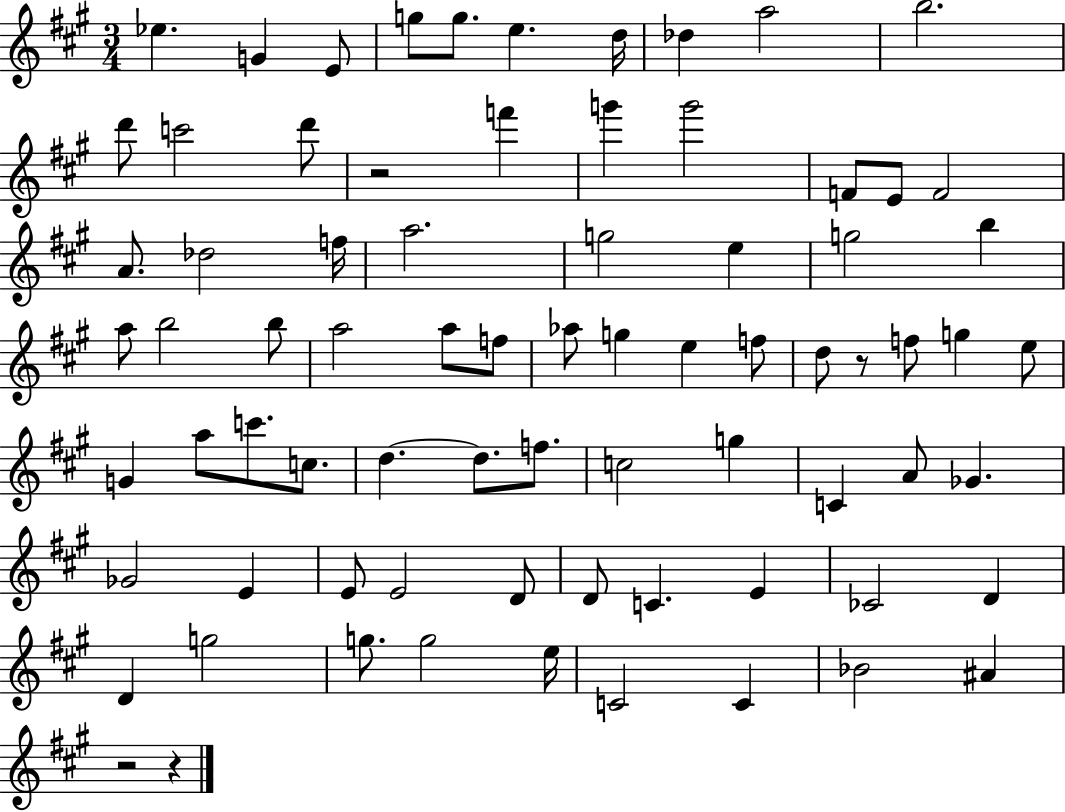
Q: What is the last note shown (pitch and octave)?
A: A#4